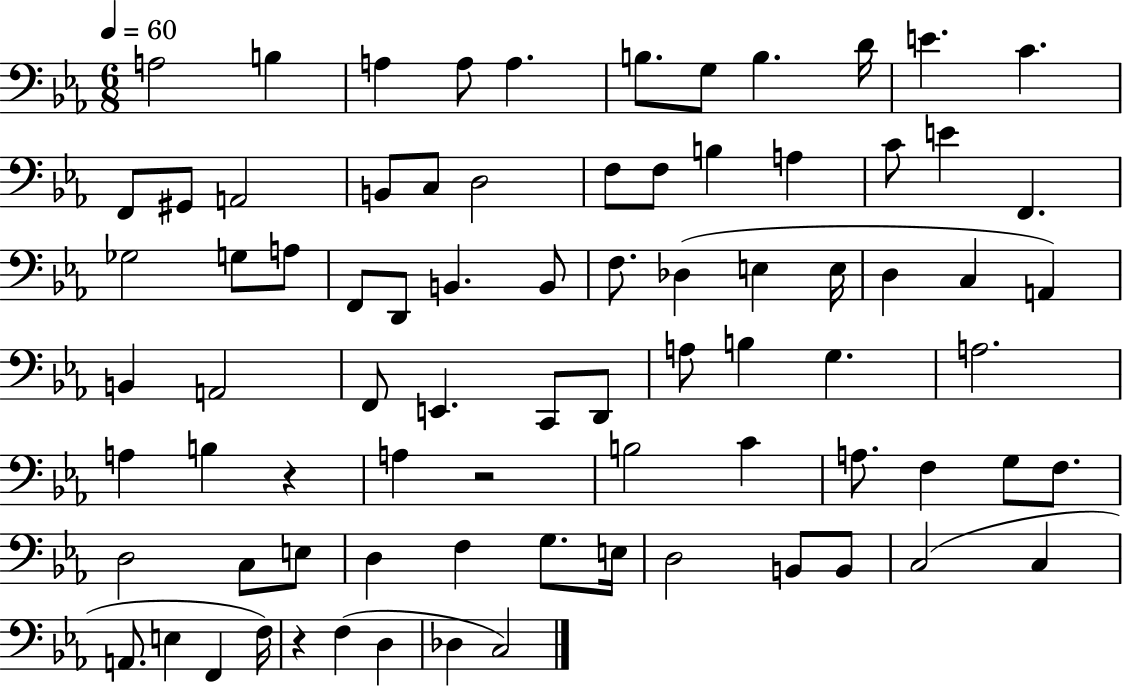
A3/h B3/q A3/q A3/e A3/q. B3/e. G3/e B3/q. D4/s E4/q. C4/q. F2/e G#2/e A2/h B2/e C3/e D3/h F3/e F3/e B3/q A3/q C4/e E4/q F2/q. Gb3/h G3/e A3/e F2/e D2/e B2/q. B2/e F3/e. Db3/q E3/q E3/s D3/q C3/q A2/q B2/q A2/h F2/e E2/q. C2/e D2/e A3/e B3/q G3/q. A3/h. A3/q B3/q R/q A3/q R/h B3/h C4/q A3/e. F3/q G3/e F3/e. D3/h C3/e E3/e D3/q F3/q G3/e. E3/s D3/h B2/e B2/e C3/h C3/q A2/e. E3/q F2/q F3/s R/q F3/q D3/q Db3/q C3/h